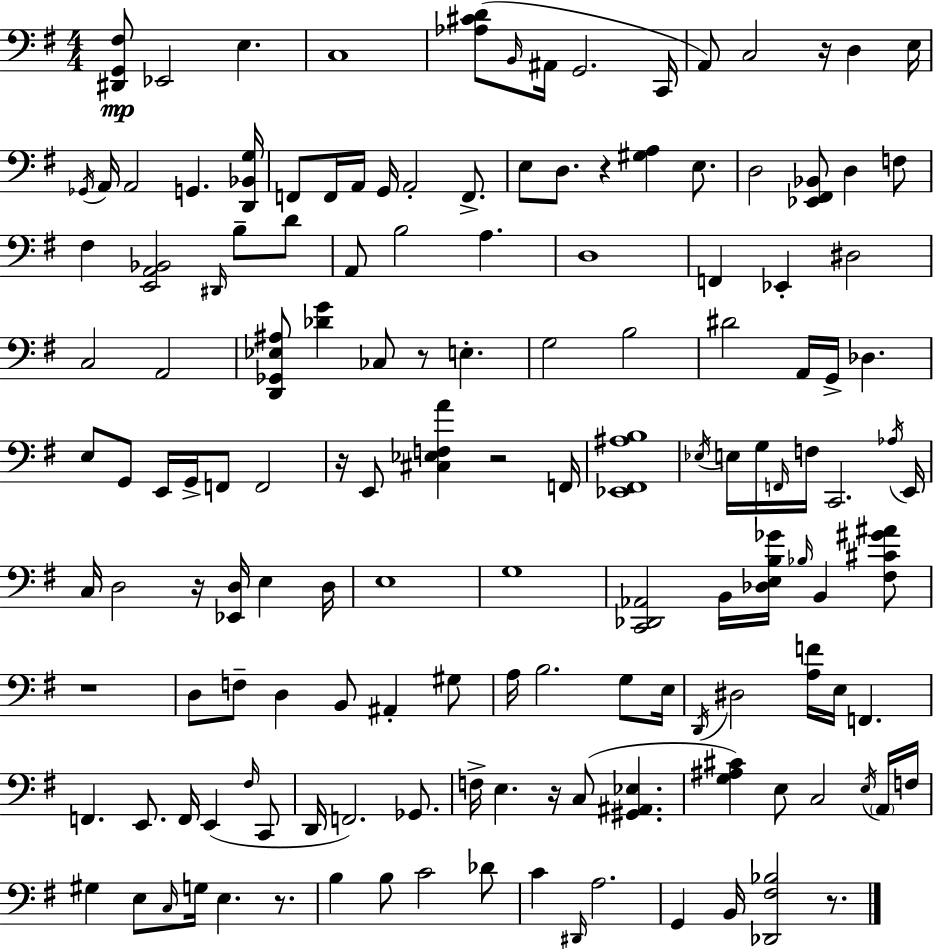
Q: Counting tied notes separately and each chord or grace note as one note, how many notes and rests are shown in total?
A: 146